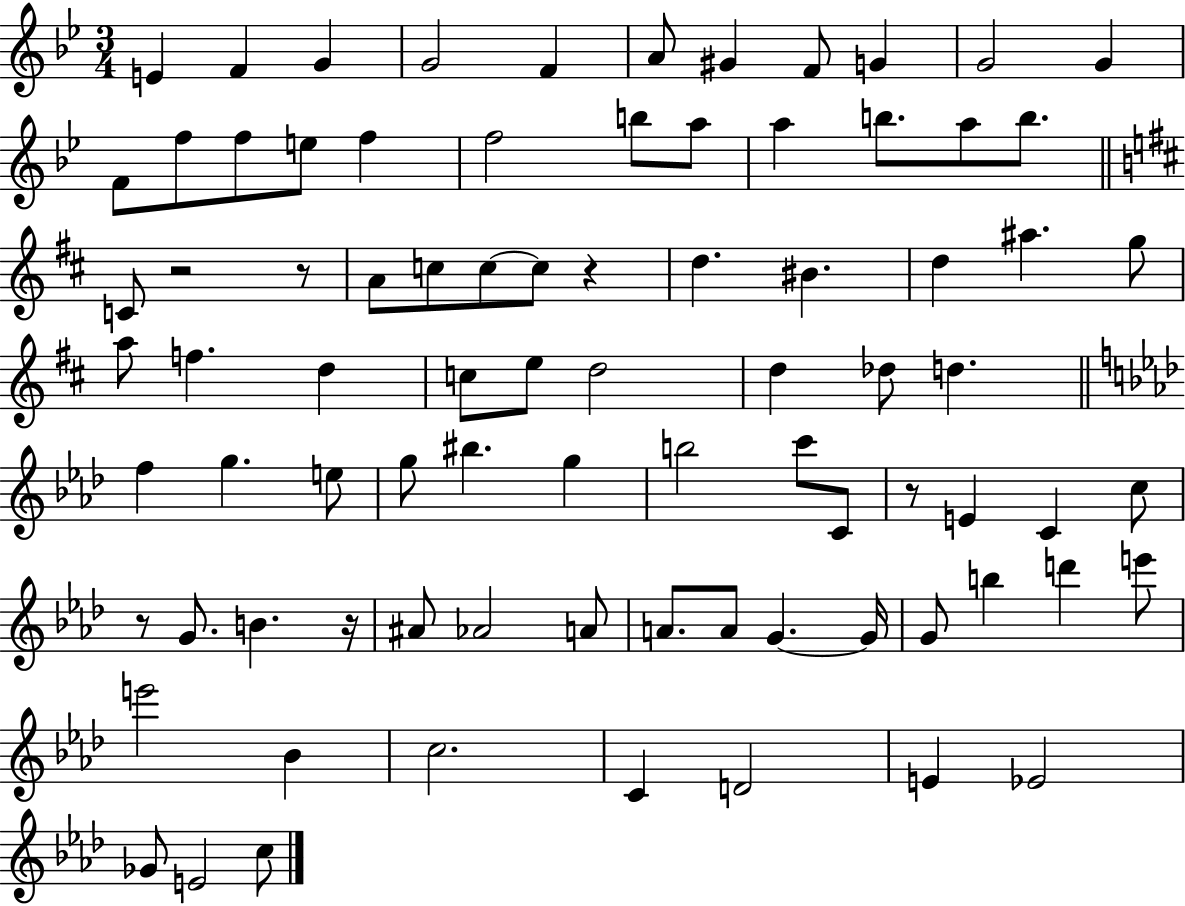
E4/q F4/q G4/q G4/h F4/q A4/e G#4/q F4/e G4/q G4/h G4/q F4/e F5/e F5/e E5/e F5/q F5/h B5/e A5/e A5/q B5/e. A5/e B5/e. C4/e R/h R/e A4/e C5/e C5/e C5/e R/q D5/q. B#4/q. D5/q A#5/q. G5/e A5/e F5/q. D5/q C5/e E5/e D5/h D5/q Db5/e D5/q. F5/q G5/q. E5/e G5/e B#5/q. G5/q B5/h C6/e C4/e R/e E4/q C4/q C5/e R/e G4/e. B4/q. R/s A#4/e Ab4/h A4/e A4/e. A4/e G4/q. G4/s G4/e B5/q D6/q E6/e E6/h Bb4/q C5/h. C4/q D4/h E4/q Eb4/h Gb4/e E4/h C5/e